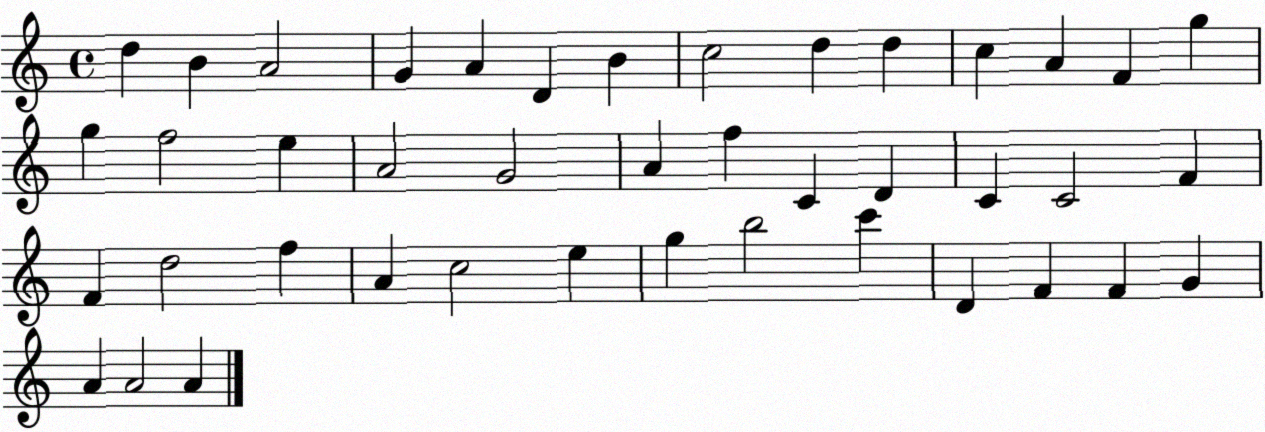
X:1
T:
M:C
L:1/8
K:C
d2 B2 A4 | G2 A2 D2 B2 | c4 d2 d2 | c2 A2 F2 g2 |
g2 f4 e2 | A4 G4 | A2 f2 C2 D2 | C2 C4 F2 |
F2 d4 f2 | A2 c4 e2 | g2 b4 c'2 | D2 F2 F2 G2 |
A2 A4 A2 |]